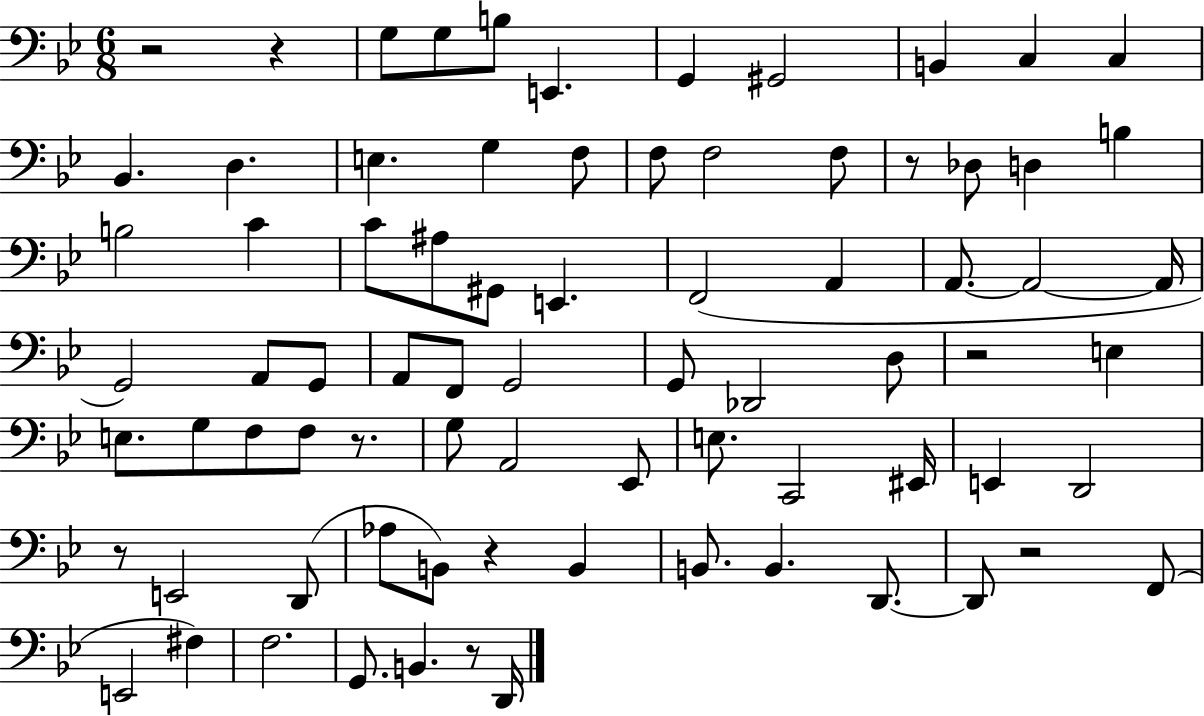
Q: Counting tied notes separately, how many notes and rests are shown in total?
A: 78